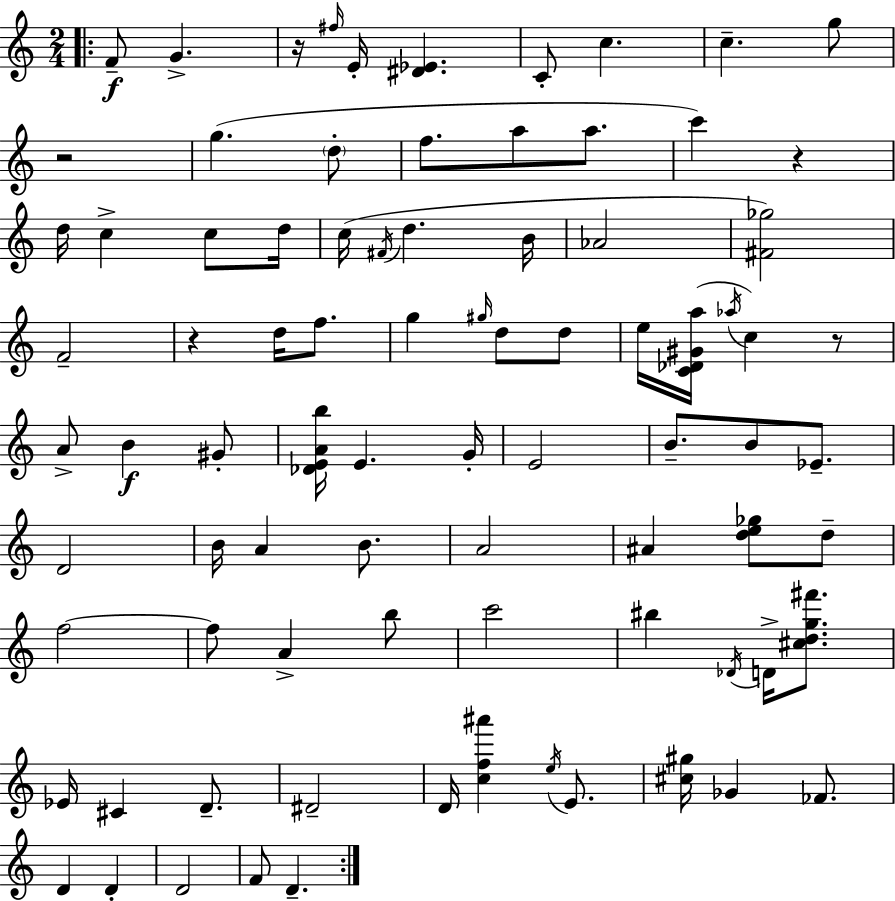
{
  \clef treble
  \numericTimeSignature
  \time 2/4
  \key c \major
  \repeat volta 2 { \bar ".|:" f'8--\f g'4.-> | r16 \grace { fis''16 } e'16-. <dis' ees'>4. | c'8-. c''4. | c''4.-- g''8 | \break r2 | g''4.( \parenthesize d''8-. | f''8. a''8 a''8. | c'''4) r4 | \break d''16 c''4-> c''8 d''16 | c''16( \acciaccatura { fis'16 } d''4. b'16 | aes'2 | <fis' ges''>2) | \break f'2-- | r4 d''16 f''8. | g''4 \grace { gis''16 } d''8 d''8 | e''16 <c' des' gis' a''>16( \acciaccatura { aes''16 } c''4) r8 | \break a'8-> b'4\f gis'8-. | <des' e' a' b''>16 e'4. g'16-. | e'2 | b'8.-- b'8 ees'8.-- | \break d'2 | b'16 a'4 b'8. | a'2 | ais'4 <d'' e'' ges''>8 d''8-- | \break f''2~ | f''8 a'4-> b''8 | c'''2 | bis''4 \acciaccatura { des'16 } d'16-> <cis'' d'' g'' fis'''>8. | \break ees'16 cis'4 d'8.-- | dis'2-- | d'16 <c'' f'' ais'''>4 \acciaccatura { e''16 } e'8. | <cis'' gis''>16 ges'4 fes'8. | \break d'4 d'4-. | d'2 | f'8 d'4.-- | }
}